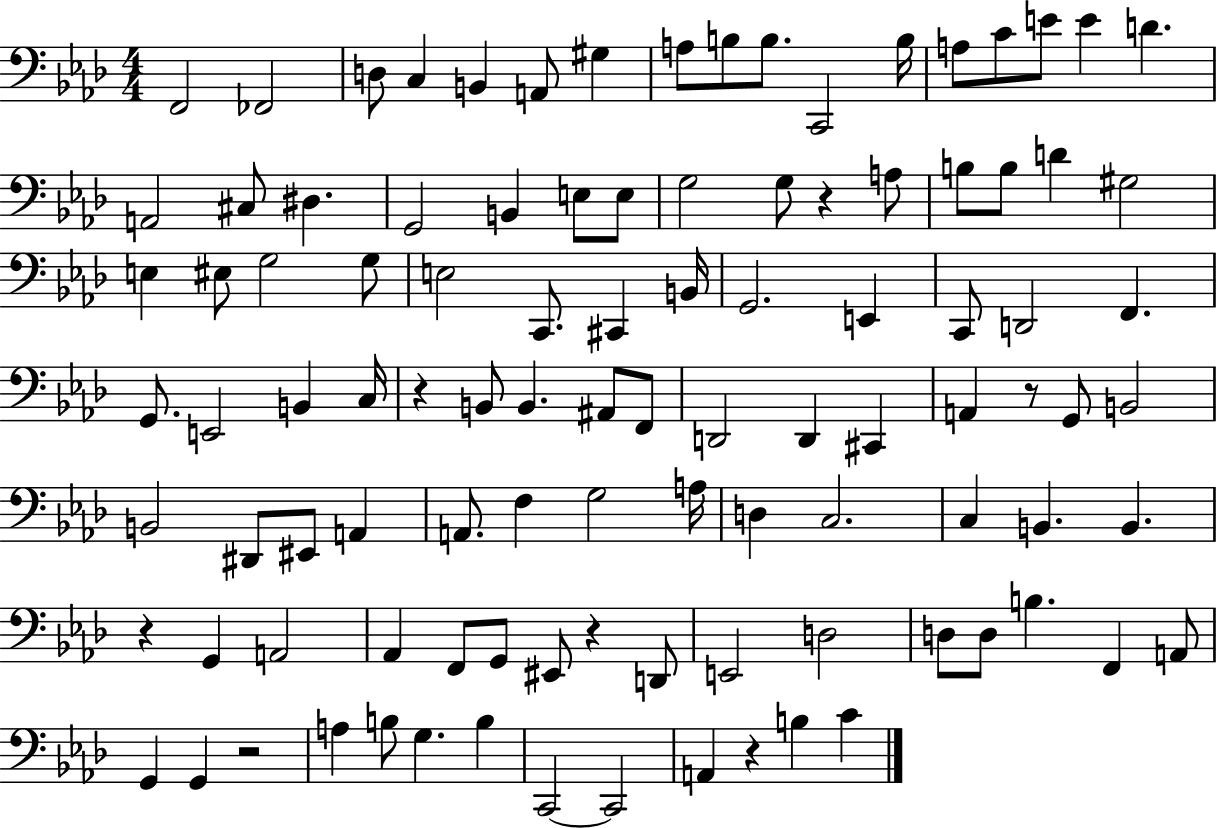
X:1
T:
M:4/4
L:1/8
K:Ab clef=bass
F,,4 _F,,4 | =D, C,2 =B,,2 =A,, ^G,2 | =A, =B, =B,3/2 C,,4 =B,/2 | =A, C =E =E2 =D3 |
=A,,4 ^C, ^D,3 | G,,4 =B,,2 =E, =E, | G,4 G, z2 =A, | =B, =B, =D2 ^G,4 |
=E,2 ^E, G,4 G, | =E,4 C,,3/2 ^C,,2 =B,,/2 | G,,6 =E,,2 | C,, =D,,4 F,,3 |
G,,3/2 =E,,4 =B,,2 C,/2 | z2 =B,, =B,,3 ^A,, F,, | =D,,4 =D,,2 ^C,,2 | =A,,2 z G,, =B,,4 |
=B,,4 ^D,, ^E,, =A,,2 | =A,,3/2 F,2 G,4 =A,/2 | =D,2 C,6 | C,2 =B,,3 =B,,3 |
z2 G,,2 =A,,4 | A,,2 F,, G,, ^E,, z2 =D,, | =E,,4 =D,4 | =D, =D, =B,3 F,,2 =A,, |
G,,2 G,,2 z4 | =A,2 =B, G,3 =B,2 | C,,4- C,,4 | =A,,2 z2 =B,2 C2 |]